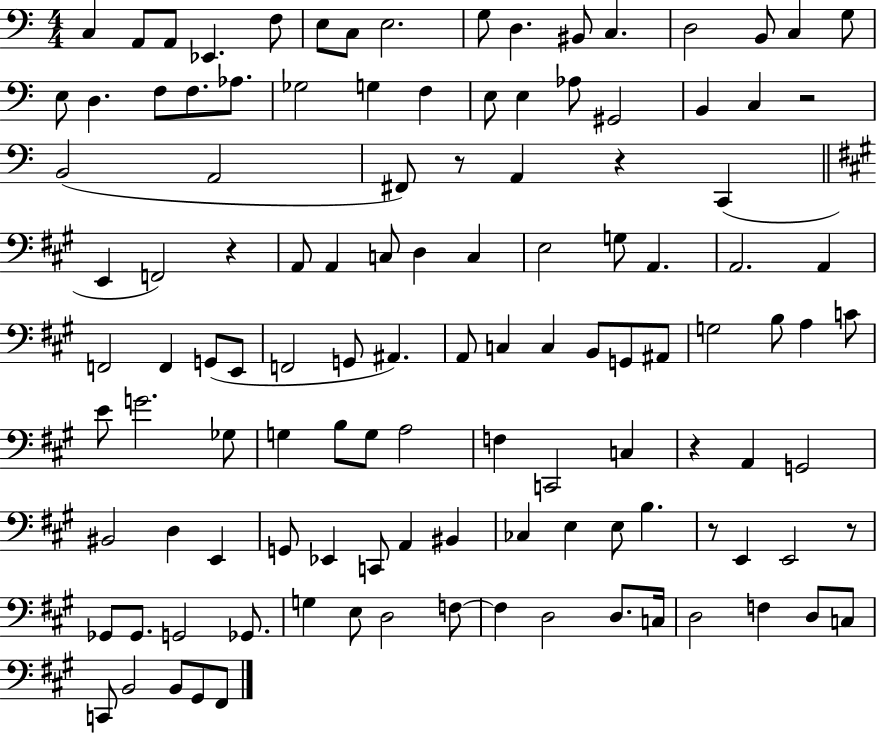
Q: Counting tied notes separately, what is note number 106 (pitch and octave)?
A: C3